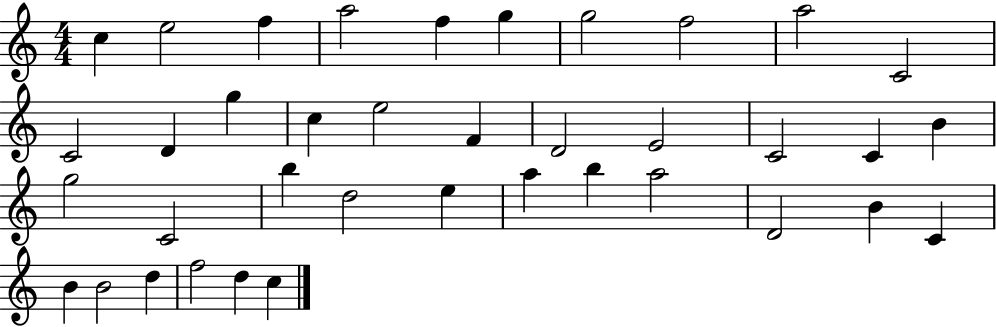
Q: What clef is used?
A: treble